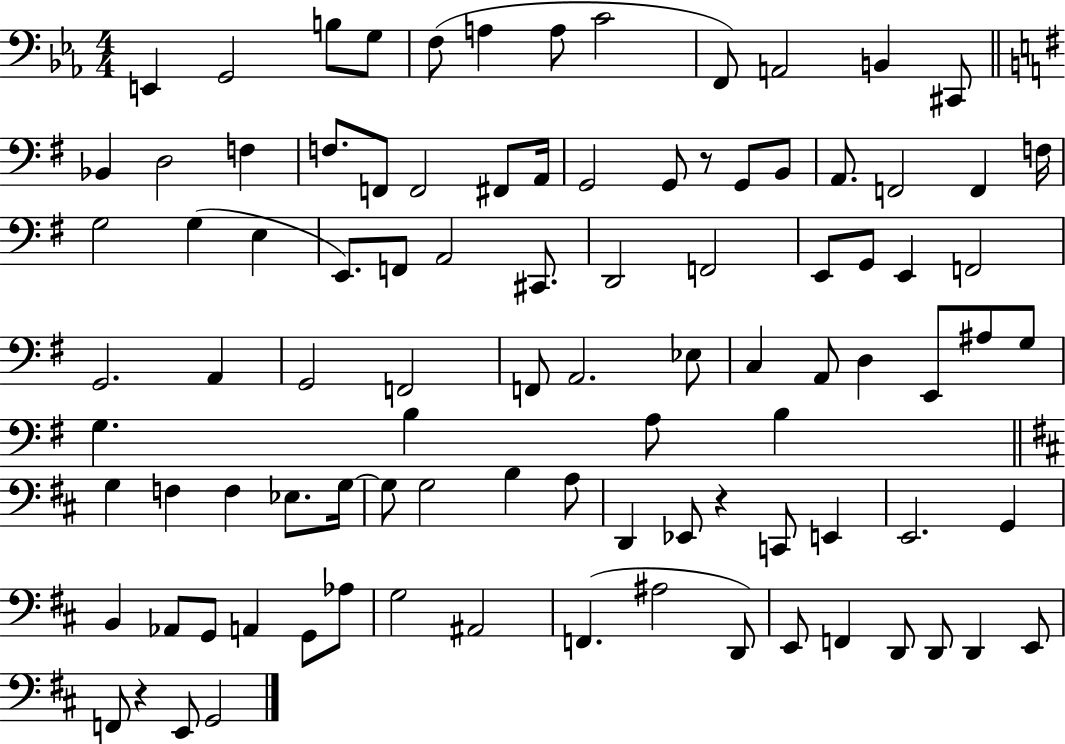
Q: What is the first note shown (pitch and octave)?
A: E2